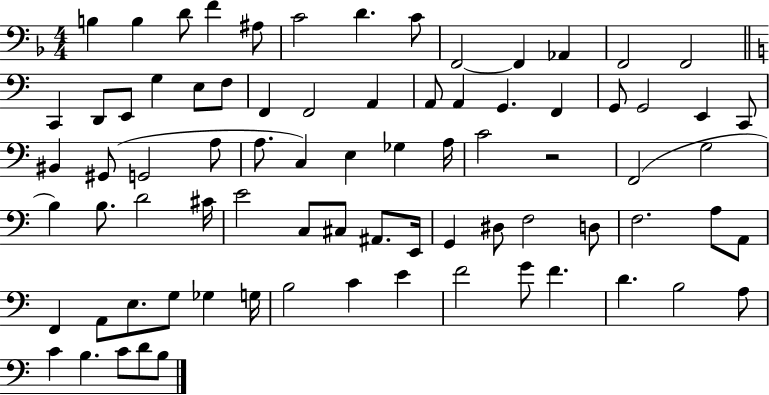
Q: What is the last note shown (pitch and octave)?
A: B3